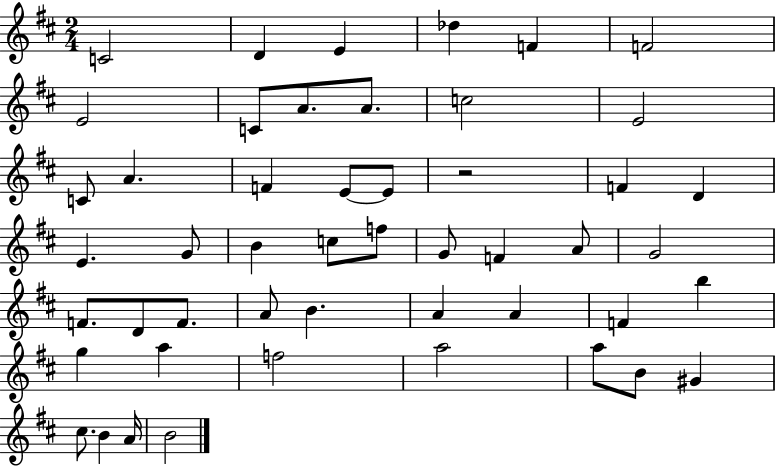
{
  \clef treble
  \numericTimeSignature
  \time 2/4
  \key d \major
  c'2 | d'4 e'4 | des''4 f'4 | f'2 | \break e'2 | c'8 a'8. a'8. | c''2 | e'2 | \break c'8 a'4. | f'4 e'8~ e'8 | r2 | f'4 d'4 | \break e'4. g'8 | b'4 c''8 f''8 | g'8 f'4 a'8 | g'2 | \break f'8. d'8 f'8. | a'8 b'4. | a'4 a'4 | f'4 b''4 | \break g''4 a''4 | f''2 | a''2 | a''8 b'8 gis'4 | \break cis''8. b'4 a'16 | b'2 | \bar "|."
}